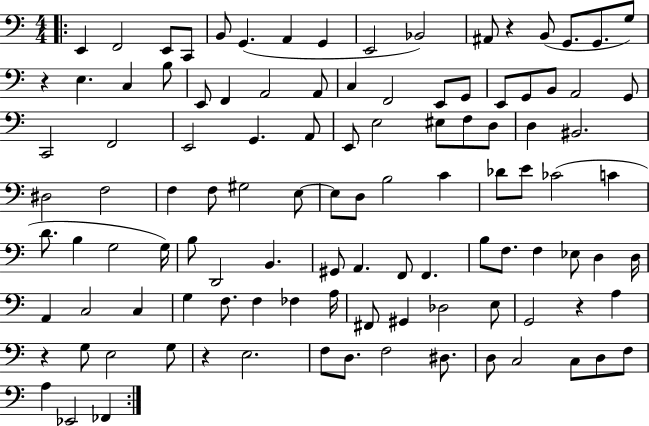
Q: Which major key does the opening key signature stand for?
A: C major